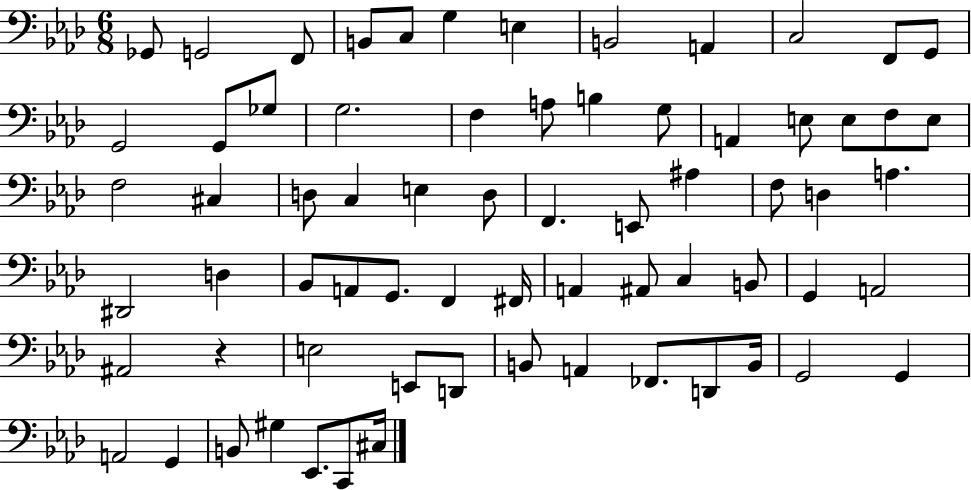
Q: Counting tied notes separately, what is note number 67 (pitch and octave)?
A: C2